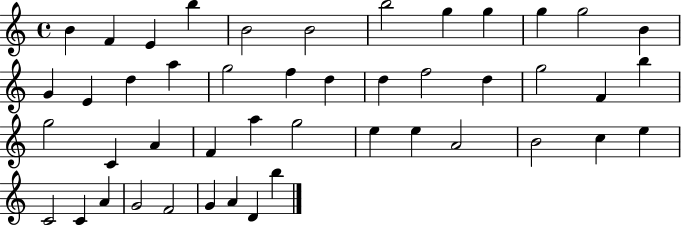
{
  \clef treble
  \time 4/4
  \defaultTimeSignature
  \key c \major
  b'4 f'4 e'4 b''4 | b'2 b'2 | b''2 g''4 g''4 | g''4 g''2 b'4 | \break g'4 e'4 d''4 a''4 | g''2 f''4 d''4 | d''4 f''2 d''4 | g''2 f'4 b''4 | \break g''2 c'4 a'4 | f'4 a''4 g''2 | e''4 e''4 a'2 | b'2 c''4 e''4 | \break c'2 c'4 a'4 | g'2 f'2 | g'4 a'4 d'4 b''4 | \bar "|."
}